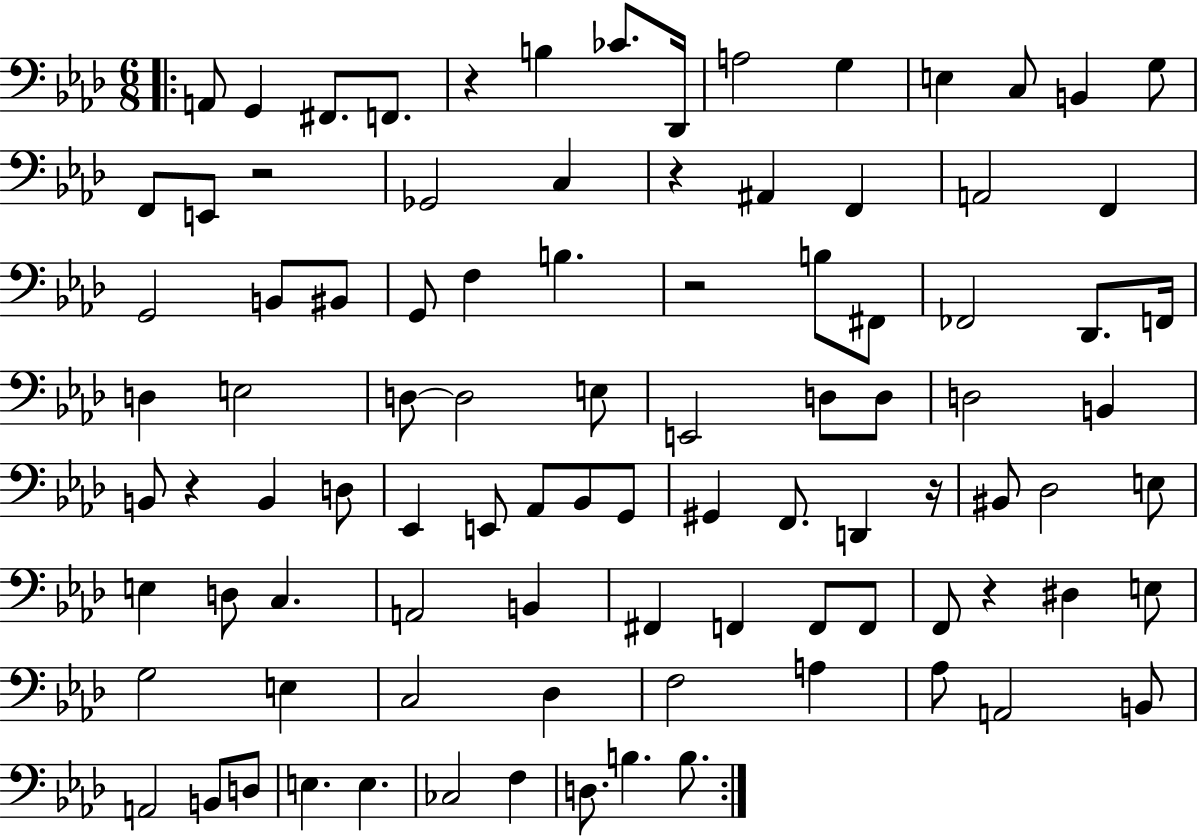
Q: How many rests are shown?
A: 7